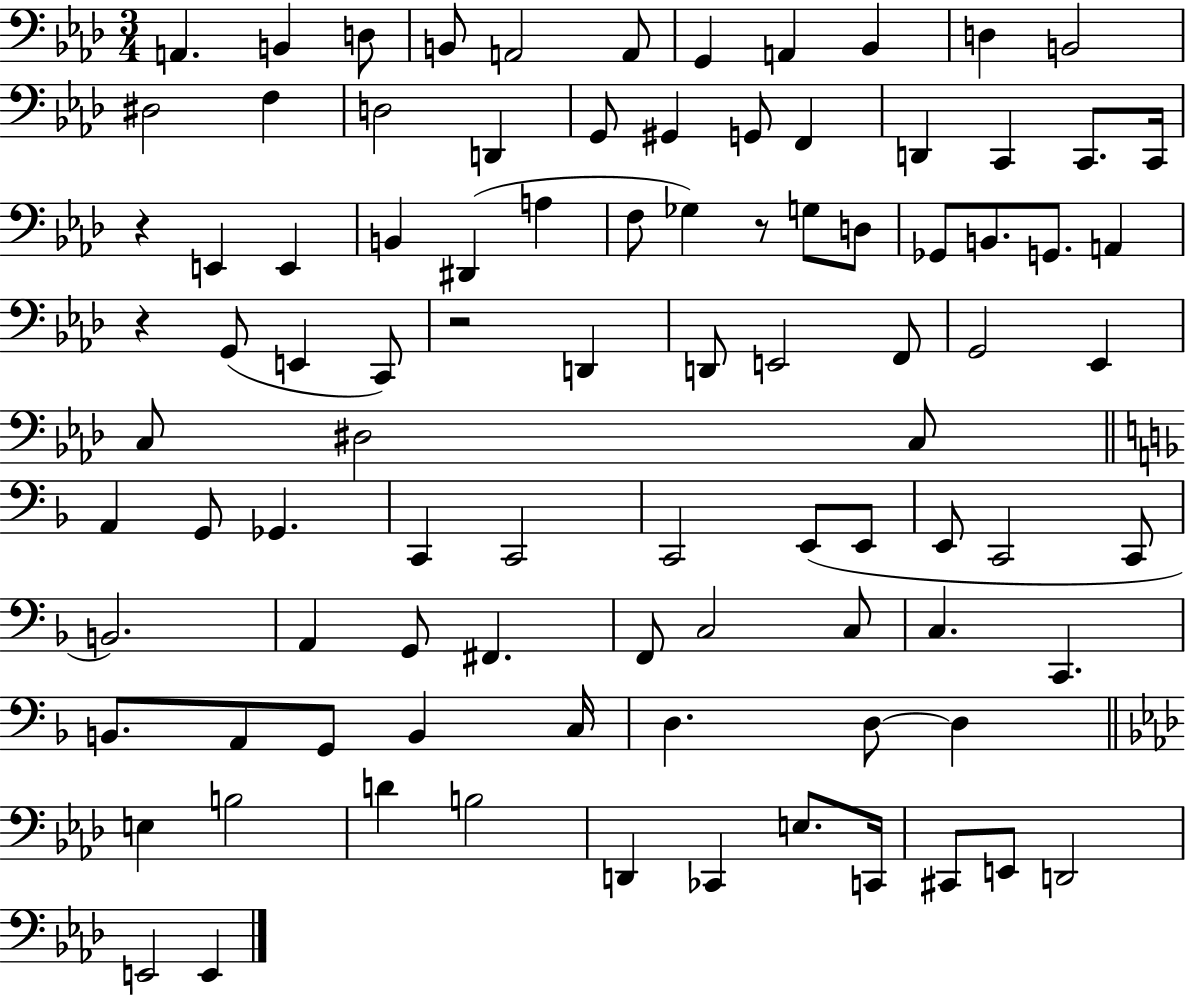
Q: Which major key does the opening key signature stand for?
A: Ab major